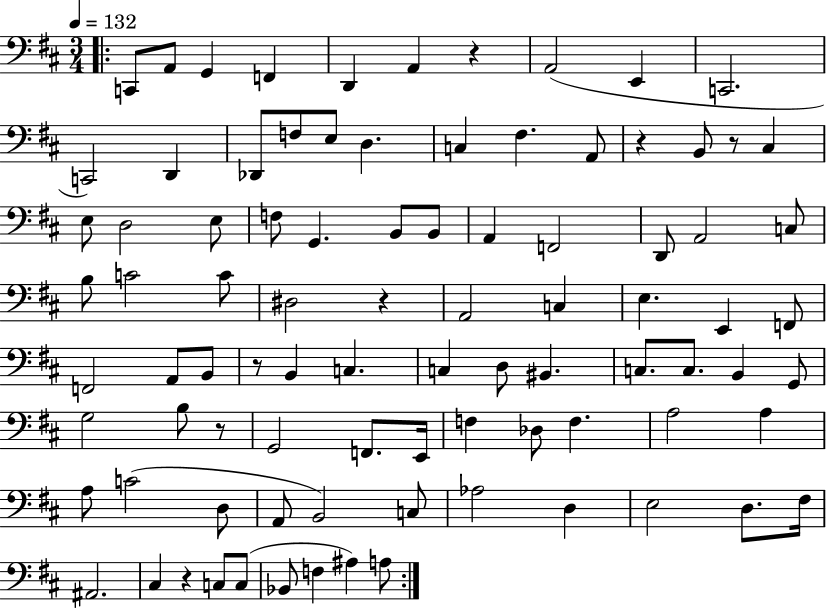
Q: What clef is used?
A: bass